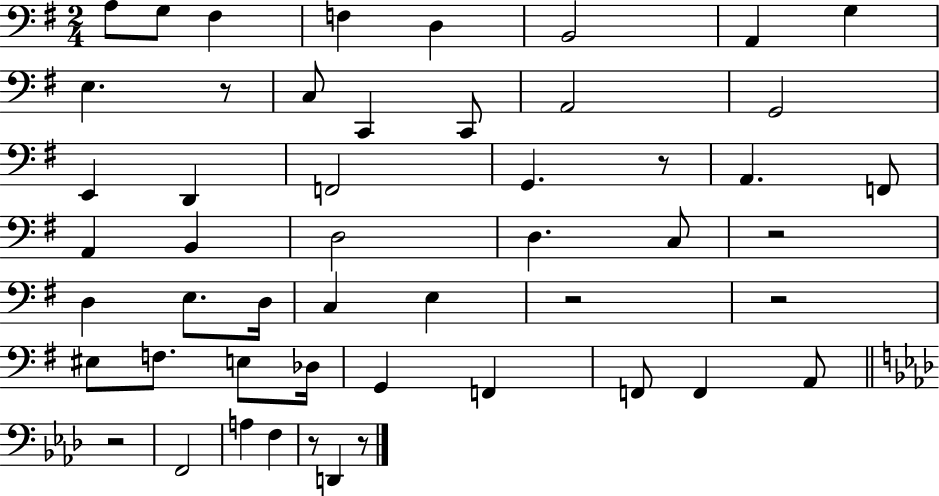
A3/e G3/e F#3/q F3/q D3/q B2/h A2/q G3/q E3/q. R/e C3/e C2/q C2/e A2/h G2/h E2/q D2/q F2/h G2/q. R/e A2/q. F2/e A2/q B2/q D3/h D3/q. C3/e R/h D3/q E3/e. D3/s C3/q E3/q R/h R/h E#3/e F3/e. E3/e Db3/s G2/q F2/q F2/e F2/q A2/e R/h F2/h A3/q F3/q R/e D2/q R/e